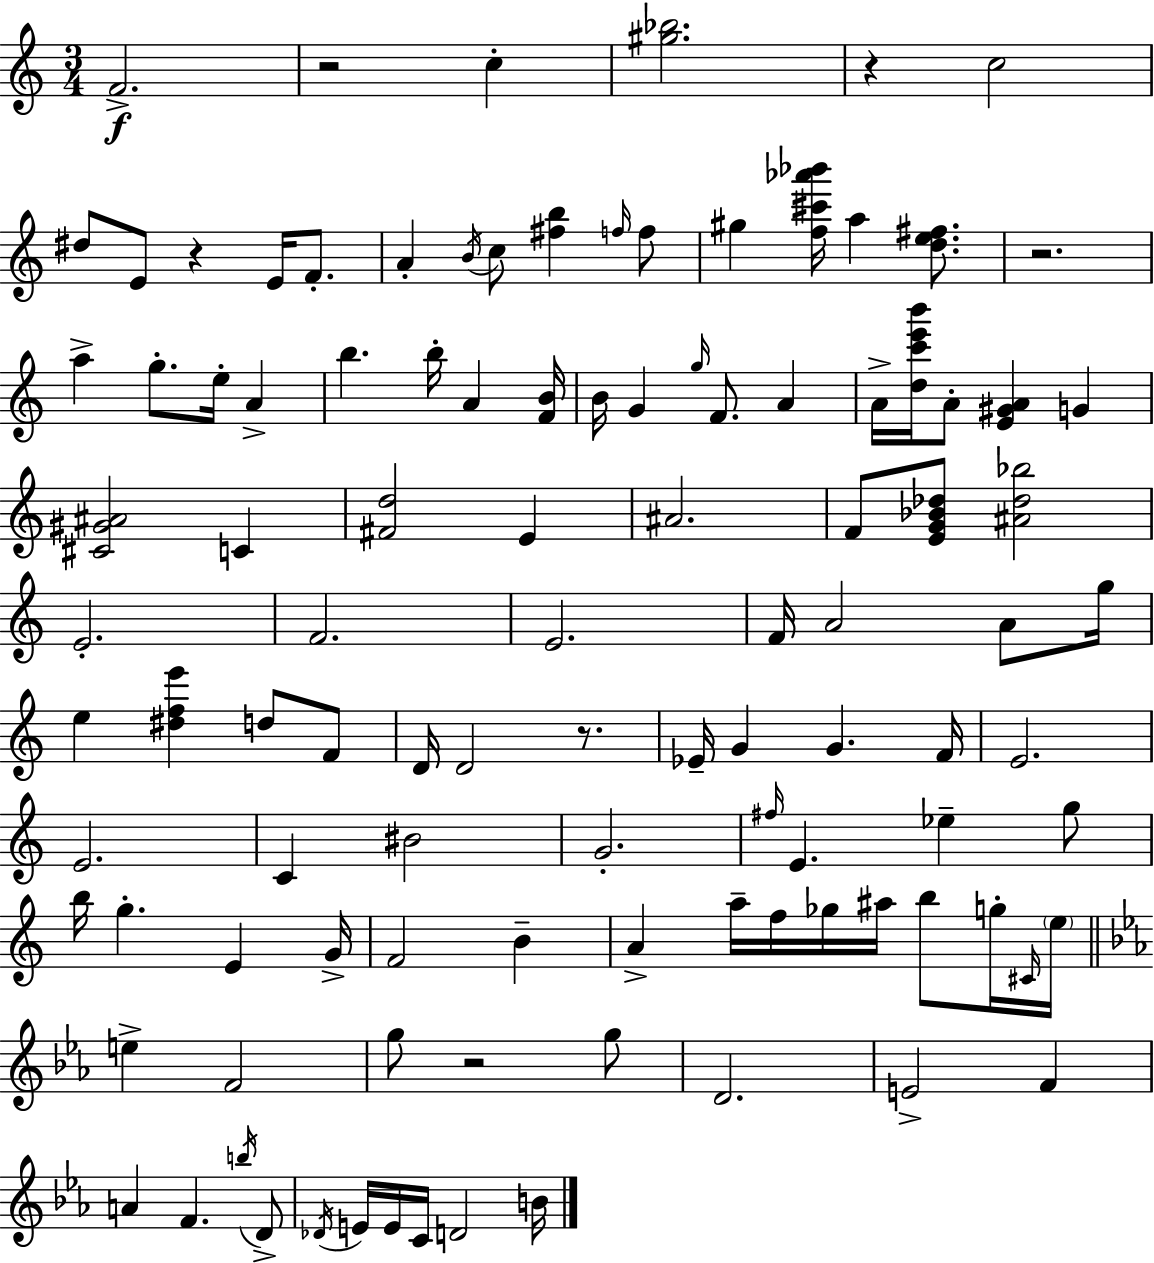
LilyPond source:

{
  \clef treble
  \numericTimeSignature
  \time 3/4
  \key a \minor
  f'2.->\f | r2 c''4-. | <gis'' bes''>2. | r4 c''2 | \break dis''8 e'8 r4 e'16 f'8.-. | a'4-. \acciaccatura { b'16 } c''8 <fis'' b''>4 \grace { f''16 } f''8 | gis''4 <f'' cis''' aes''' bes'''>16 a''4 <d'' e'' fis''>8. | r2. | \break a''4-> g''8.-. e''16-. a'4-> | b''4. b''16-. a'4 <f' b'>16 | b'16 g'4 \grace { g''16 } f'8. a'4 | a'16-> <d'' c''' e''' b'''>16 a'8-. <e' gis' a'>4 g'4 | \break <cis' gis' ais'>2 c'4 | <fis' d''>2 e'4 | ais'2. | f'8 <e' g' bes' des''>8 <ais' des'' bes''>2 | \break e'2.-. | f'2. | e'2. | f'16 a'2 a'8 g''16 | \break e''4 <dis'' f'' e'''>4 d''8 f'8 | d'16 d'2 r8. | ees'16-- g'4 g'4. f'16 | e'2. | \break e'2. | c'4 bis'2 | g'2.-. | \grace { fis''16 } e'4. ees''4-- g''8 | \break b''16 g''4.-. e'4 g'16-> | f'2 b'4-- | a'4-> a''16-- f''16 ges''16 ais''16 b''8 g''16-. \grace { cis'16 } \parenthesize e''16 | \bar "||" \break \key ees \major e''4-> f'2 | g''8 r2 g''8 | d'2. | e'2-> f'4 | \break a'4 f'4. \acciaccatura { b''16 } d'8-> | \acciaccatura { des'16 } e'16 e'16 c'16 d'2 b'16 | \bar "|."
}